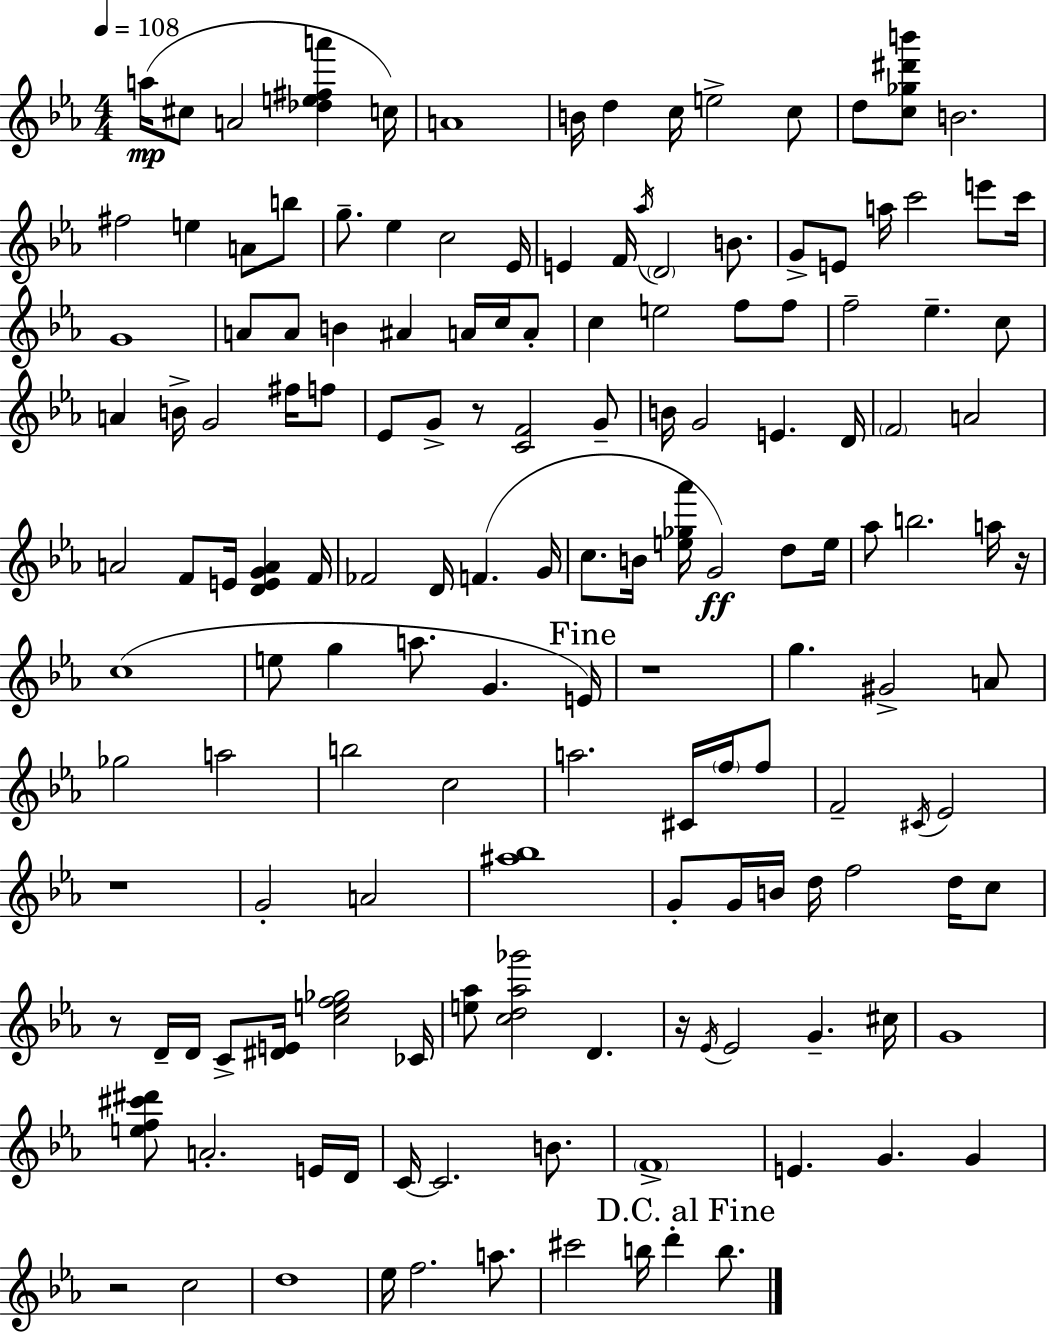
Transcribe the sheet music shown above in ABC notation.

X:1
T:
M:4/4
L:1/8
Q:1/4=108
K:Eb
(!mp!=a/2 ^c =A4 [_d=e^f=a']2 =c/2) | =A8 | =B/2 d2 c/2 !accent!=e4 c | d [c_g^d'=b'] =B6 |
^f4 =e2 =A =b | !tenuto!g3/2 e2 c4 E/2 | =E2 F/2 {/a/2} D4 =B3/2 | !accent!G =E =a/2 c'4 =e' c'/2 |
G8 | =A =A =B2 ^A2 =A/2 c/2 .=A | c2 =e4 f f | !tenuto!f4 !tenuto!e3 c |
=A2 !accent!=B/2 G4 ^f/2 =f | E !accent!G z [CF]4 !tenuto!G | =B/2 G4 =E3 D/2 | F4 =A4 |
=A4 F =E/2 [D=EG=A]2 F/2 | _F4 D/2 (=F3 G/2 | c3/2 =B/2 [=e_ga']/2 !ff!=G4) d =e/2 | a =b6 =a/2 z/2 |
(c8 | =e g2 =a3/2 G3 =E/2) "^Fine"| z8 | g3 !accent!^G4 =A |
_g4 =a4 | =b4 c4 | =a6 ^C/2 f/2 f | !tenuto!F4 {/^C/2} E4 |
z8 | .G4 =A4 | [^ab]8 | .G G/2 =B/2 d/2 f4 d/2 c |
z !tenuto!D/2 D/2 !accent!C [^D=E]/2 [c=ef_g]4 _C/2 | [=ea] [cda_g']4 D3 | z/2 {/E/2} E4 !tenuto!G3 ^c/2 | G8 |
[=ef^c'^d'] .=A6 =E/2 =D/2 | C/2- C6 =B3/2 | !accent!F8 | =E3 G3 G2 |
z4 c4 | d8 | e/2 f6 =a3/2 | ^c'4 =b/2 .d'2 =b3/2 "^D.C. al Fine"|]